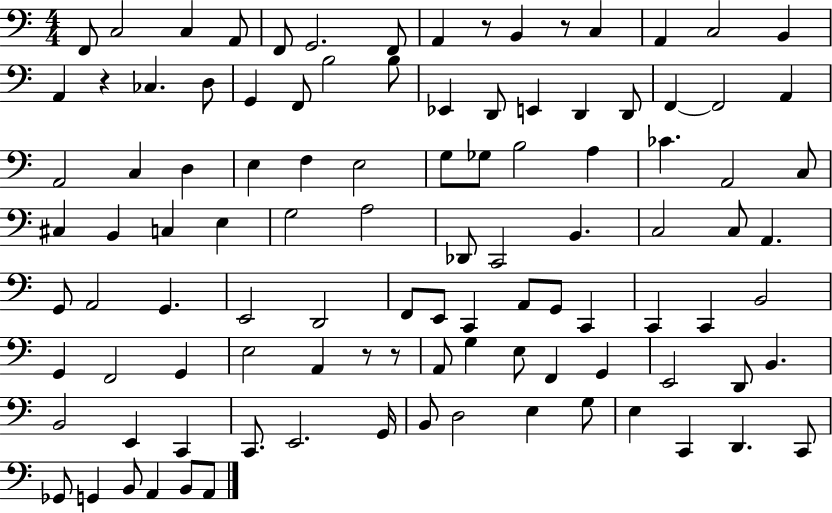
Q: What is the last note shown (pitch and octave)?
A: A2